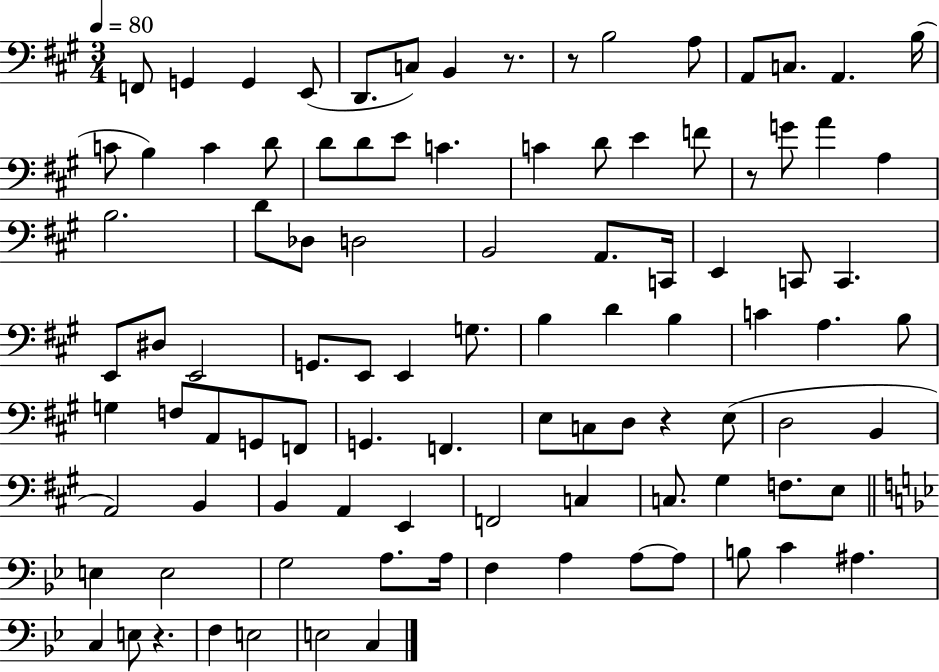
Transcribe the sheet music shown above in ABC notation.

X:1
T:
M:3/4
L:1/8
Q:1/4=80
K:A clef=bass
=F,, =G,,2 =G,,2 (E,, | D,,3/2 =C,) B,,2 z3/2 | z B,4 A, | A,, =C,3/2 A,,3 (B,/2 |
=C B,2) =C2 D | D D E =C3 | =C2 D E2 =F | z =G A2 A,2 |
B,6 | D _D, =D,4 | B,,4 A,,3/2 =C,,/2 | E,,2 =C,, =C,,3 |
E,, ^D, E,,4 | =G,,3/2 E,, E,,2 =G,3/2 | B,2 D2 B,2 | =C2 A,3 B, |
=G,2 =F, A,, =G,, =F,, | =G,,3 =F,,3 | E, =C, D, z2 (E, | D,4 B,,2 |
A,,4) B,,2 | B,,2 A,,2 E,,2 | =F,,4 =C,2 | =C,3/2 G,2 =F,3/2 E, ||
K:Gm clef=bass
=E,2 =E,4 | G,4 A,3/2 A,/2 | F,2 A,2 A,- A, | =B, C2 ^A,3 |
C,2 =E, z3 | F,2 =E,4 | =E,4 C,2 |]